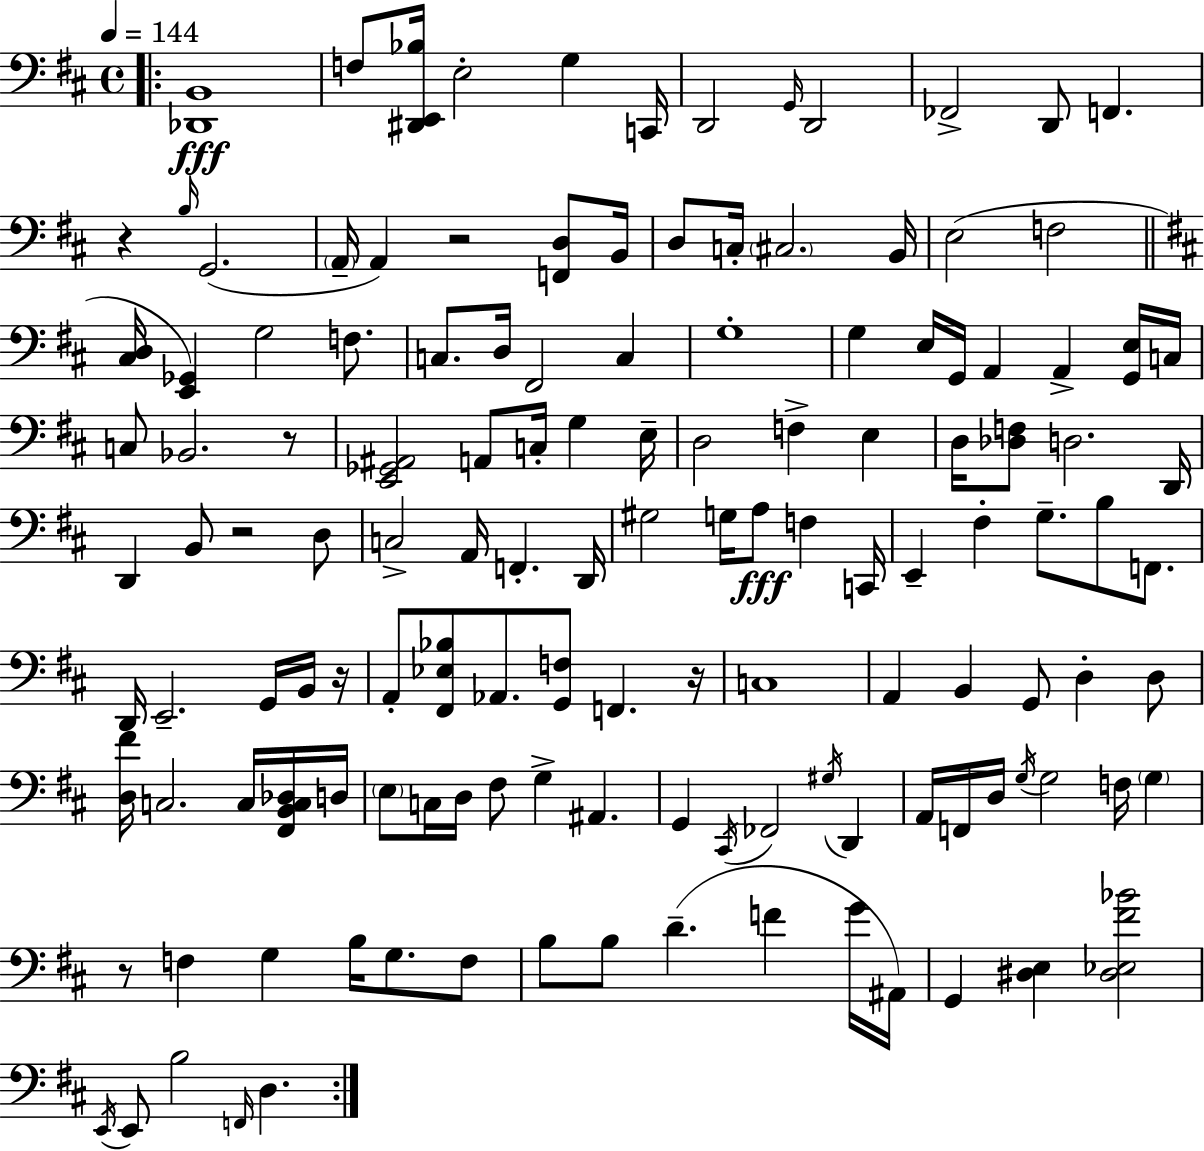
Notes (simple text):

[Db2,B2]/w F3/e [D#2,E2,Bb3]/s E3/h G3/q C2/s D2/h {G2/s} D2/h Fb2/h D2/e F2/q. R/q {B3/s} G2/h. A2/s A2/q R/h [F2,D3]/e B2/s D3/e C3/s C#3/h. B2/s E3/h F3/h [C#3,D3]/s [E2,Gb2]/q G3/h F3/e. C3/e. D3/s F#2/h C3/q G3/w G3/q E3/s G2/s A2/q A2/q [G2,E3]/s C3/s C3/e Bb2/h. R/e [E2,Gb2,A#2]/h A2/e C3/s G3/q E3/s D3/h F3/q E3/q D3/s [Db3,F3]/e D3/h. D2/s D2/q B2/e R/h D3/e C3/h A2/s F2/q. D2/s G#3/h G3/s A3/e F3/q C2/s E2/q F#3/q G3/e. B3/e F2/e. D2/s E2/h. G2/s B2/s R/s A2/e [F#2,Eb3,Bb3]/e Ab2/e. [G2,F3]/e F2/q. R/s C3/w A2/q B2/q G2/e D3/q D3/e [D3,F#4]/s C3/h. C3/s [F#2,B2,C3,Db3]/s D3/s E3/e C3/s D3/s F#3/e G3/q A#2/q. G2/q {C#2/s} Fb2/h {G#3/s} D2/q A2/s F2/s D3/s {G3/s} G3/h F3/s G3/q R/e F3/q G3/q B3/s G3/e. F3/e B3/e B3/e D4/q. F4/q G4/s A#2/s G2/q [D#3,E3]/q [D#3,Eb3,F#4,Bb4]/h {E2/s} E2/e B3/h {F2/s} D3/q.